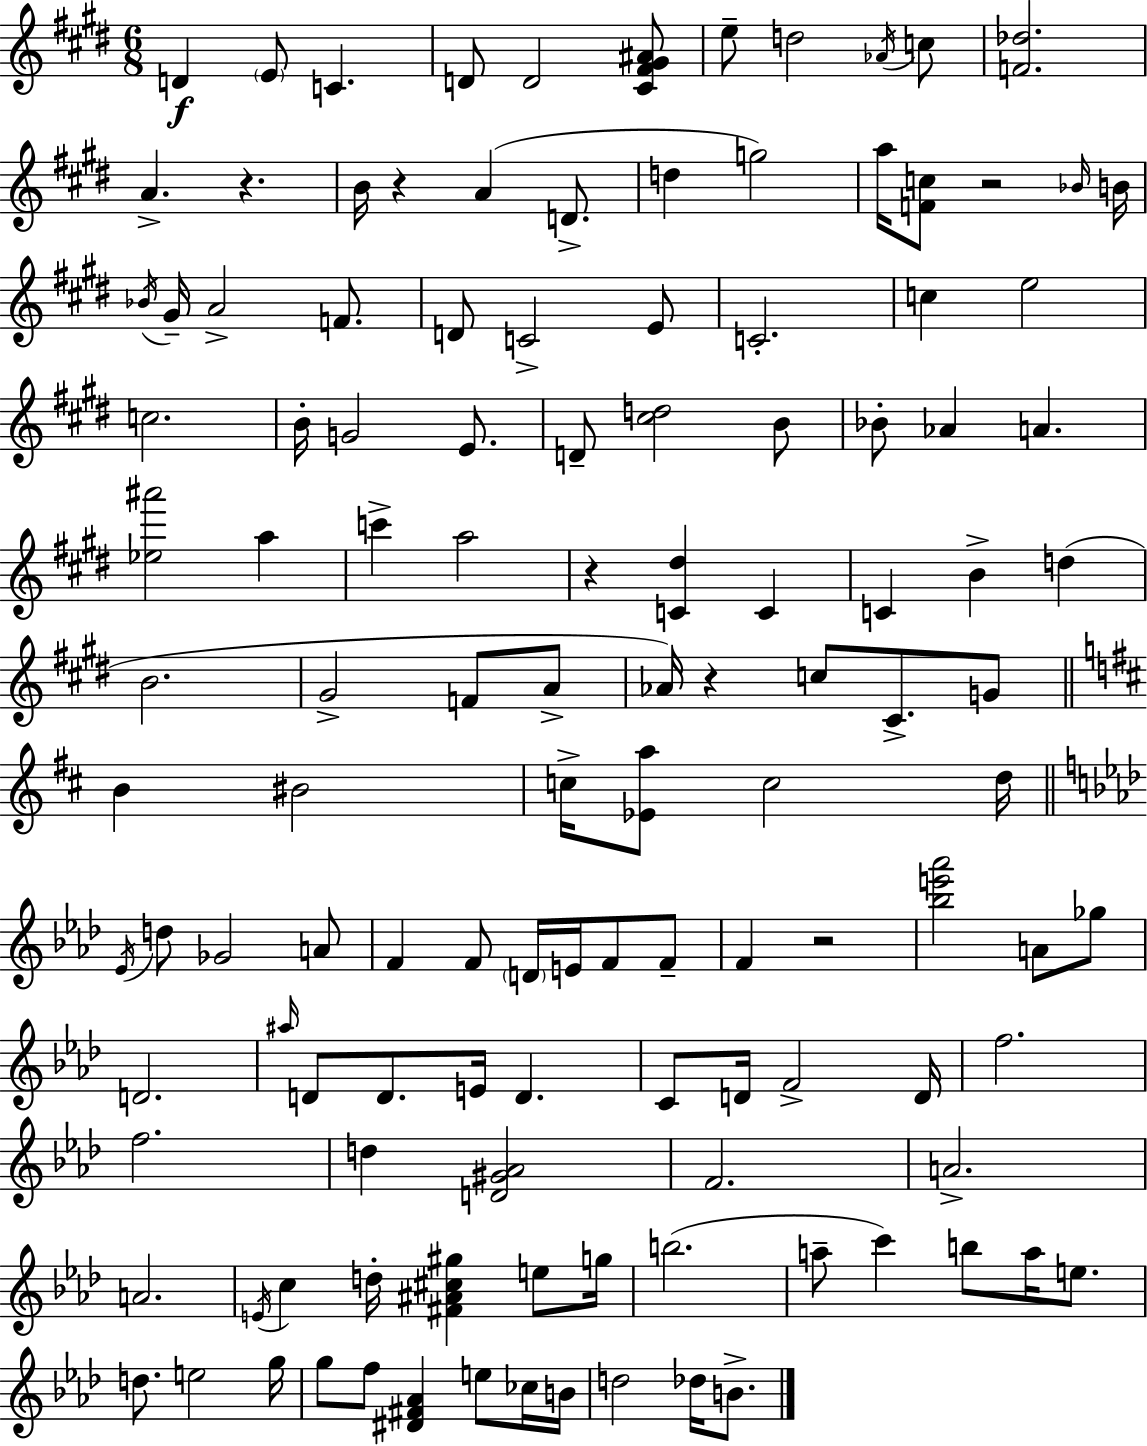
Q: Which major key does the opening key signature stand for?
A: E major